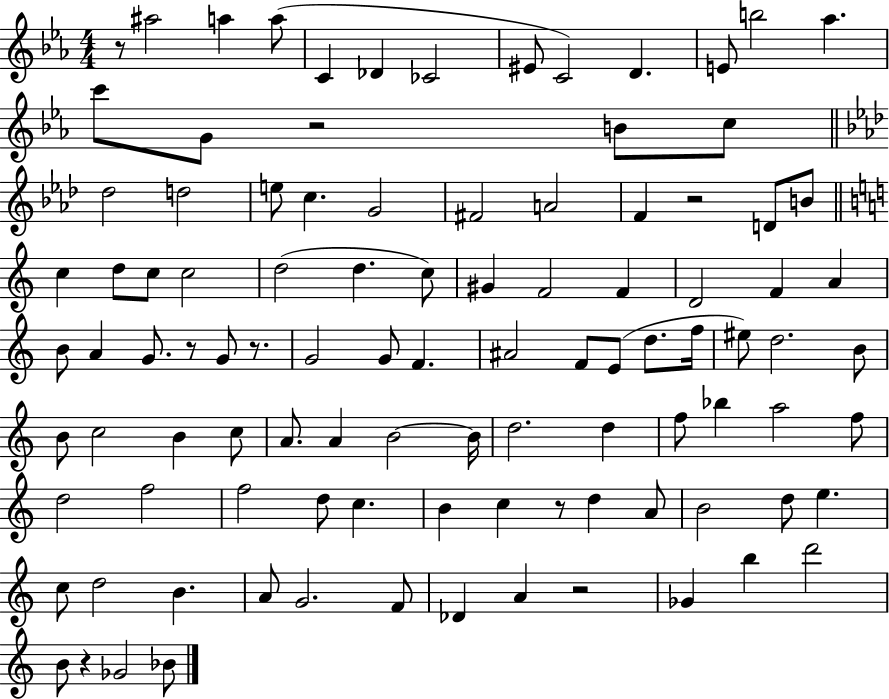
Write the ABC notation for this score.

X:1
T:
M:4/4
L:1/8
K:Eb
z ^a4 =a2 (=a | C2 _D2 _C4 | ^E C4) D3 | =E =b4 a3 |
c' G z4 =B c ||
K:Fm
d4 =d4 | =e c3 G4 | ^F4 =A4 | F2 z4 =D =B ||
K:Am
c2 d c c4 | (d4 d3 c) | ^G2 F4 F2 | D4 F2 A2 |
B A2 G3/2 z G z3/2 | G4 G F3 | ^A4 F (E d3/2 f/2 | ^e) d6 B |
B c4 B2 c | A3/2 A2 B4- B/2 | d6 d2 | f _b2 a4 f |
d4 f4 | f4 d c3 | B2 c2 z d2 A | B4 d e3 |
c d4 B3 | A G6 F | _D2 A2 z4 | _G2 b2 d'4 |
B z2 _G4 _B |]